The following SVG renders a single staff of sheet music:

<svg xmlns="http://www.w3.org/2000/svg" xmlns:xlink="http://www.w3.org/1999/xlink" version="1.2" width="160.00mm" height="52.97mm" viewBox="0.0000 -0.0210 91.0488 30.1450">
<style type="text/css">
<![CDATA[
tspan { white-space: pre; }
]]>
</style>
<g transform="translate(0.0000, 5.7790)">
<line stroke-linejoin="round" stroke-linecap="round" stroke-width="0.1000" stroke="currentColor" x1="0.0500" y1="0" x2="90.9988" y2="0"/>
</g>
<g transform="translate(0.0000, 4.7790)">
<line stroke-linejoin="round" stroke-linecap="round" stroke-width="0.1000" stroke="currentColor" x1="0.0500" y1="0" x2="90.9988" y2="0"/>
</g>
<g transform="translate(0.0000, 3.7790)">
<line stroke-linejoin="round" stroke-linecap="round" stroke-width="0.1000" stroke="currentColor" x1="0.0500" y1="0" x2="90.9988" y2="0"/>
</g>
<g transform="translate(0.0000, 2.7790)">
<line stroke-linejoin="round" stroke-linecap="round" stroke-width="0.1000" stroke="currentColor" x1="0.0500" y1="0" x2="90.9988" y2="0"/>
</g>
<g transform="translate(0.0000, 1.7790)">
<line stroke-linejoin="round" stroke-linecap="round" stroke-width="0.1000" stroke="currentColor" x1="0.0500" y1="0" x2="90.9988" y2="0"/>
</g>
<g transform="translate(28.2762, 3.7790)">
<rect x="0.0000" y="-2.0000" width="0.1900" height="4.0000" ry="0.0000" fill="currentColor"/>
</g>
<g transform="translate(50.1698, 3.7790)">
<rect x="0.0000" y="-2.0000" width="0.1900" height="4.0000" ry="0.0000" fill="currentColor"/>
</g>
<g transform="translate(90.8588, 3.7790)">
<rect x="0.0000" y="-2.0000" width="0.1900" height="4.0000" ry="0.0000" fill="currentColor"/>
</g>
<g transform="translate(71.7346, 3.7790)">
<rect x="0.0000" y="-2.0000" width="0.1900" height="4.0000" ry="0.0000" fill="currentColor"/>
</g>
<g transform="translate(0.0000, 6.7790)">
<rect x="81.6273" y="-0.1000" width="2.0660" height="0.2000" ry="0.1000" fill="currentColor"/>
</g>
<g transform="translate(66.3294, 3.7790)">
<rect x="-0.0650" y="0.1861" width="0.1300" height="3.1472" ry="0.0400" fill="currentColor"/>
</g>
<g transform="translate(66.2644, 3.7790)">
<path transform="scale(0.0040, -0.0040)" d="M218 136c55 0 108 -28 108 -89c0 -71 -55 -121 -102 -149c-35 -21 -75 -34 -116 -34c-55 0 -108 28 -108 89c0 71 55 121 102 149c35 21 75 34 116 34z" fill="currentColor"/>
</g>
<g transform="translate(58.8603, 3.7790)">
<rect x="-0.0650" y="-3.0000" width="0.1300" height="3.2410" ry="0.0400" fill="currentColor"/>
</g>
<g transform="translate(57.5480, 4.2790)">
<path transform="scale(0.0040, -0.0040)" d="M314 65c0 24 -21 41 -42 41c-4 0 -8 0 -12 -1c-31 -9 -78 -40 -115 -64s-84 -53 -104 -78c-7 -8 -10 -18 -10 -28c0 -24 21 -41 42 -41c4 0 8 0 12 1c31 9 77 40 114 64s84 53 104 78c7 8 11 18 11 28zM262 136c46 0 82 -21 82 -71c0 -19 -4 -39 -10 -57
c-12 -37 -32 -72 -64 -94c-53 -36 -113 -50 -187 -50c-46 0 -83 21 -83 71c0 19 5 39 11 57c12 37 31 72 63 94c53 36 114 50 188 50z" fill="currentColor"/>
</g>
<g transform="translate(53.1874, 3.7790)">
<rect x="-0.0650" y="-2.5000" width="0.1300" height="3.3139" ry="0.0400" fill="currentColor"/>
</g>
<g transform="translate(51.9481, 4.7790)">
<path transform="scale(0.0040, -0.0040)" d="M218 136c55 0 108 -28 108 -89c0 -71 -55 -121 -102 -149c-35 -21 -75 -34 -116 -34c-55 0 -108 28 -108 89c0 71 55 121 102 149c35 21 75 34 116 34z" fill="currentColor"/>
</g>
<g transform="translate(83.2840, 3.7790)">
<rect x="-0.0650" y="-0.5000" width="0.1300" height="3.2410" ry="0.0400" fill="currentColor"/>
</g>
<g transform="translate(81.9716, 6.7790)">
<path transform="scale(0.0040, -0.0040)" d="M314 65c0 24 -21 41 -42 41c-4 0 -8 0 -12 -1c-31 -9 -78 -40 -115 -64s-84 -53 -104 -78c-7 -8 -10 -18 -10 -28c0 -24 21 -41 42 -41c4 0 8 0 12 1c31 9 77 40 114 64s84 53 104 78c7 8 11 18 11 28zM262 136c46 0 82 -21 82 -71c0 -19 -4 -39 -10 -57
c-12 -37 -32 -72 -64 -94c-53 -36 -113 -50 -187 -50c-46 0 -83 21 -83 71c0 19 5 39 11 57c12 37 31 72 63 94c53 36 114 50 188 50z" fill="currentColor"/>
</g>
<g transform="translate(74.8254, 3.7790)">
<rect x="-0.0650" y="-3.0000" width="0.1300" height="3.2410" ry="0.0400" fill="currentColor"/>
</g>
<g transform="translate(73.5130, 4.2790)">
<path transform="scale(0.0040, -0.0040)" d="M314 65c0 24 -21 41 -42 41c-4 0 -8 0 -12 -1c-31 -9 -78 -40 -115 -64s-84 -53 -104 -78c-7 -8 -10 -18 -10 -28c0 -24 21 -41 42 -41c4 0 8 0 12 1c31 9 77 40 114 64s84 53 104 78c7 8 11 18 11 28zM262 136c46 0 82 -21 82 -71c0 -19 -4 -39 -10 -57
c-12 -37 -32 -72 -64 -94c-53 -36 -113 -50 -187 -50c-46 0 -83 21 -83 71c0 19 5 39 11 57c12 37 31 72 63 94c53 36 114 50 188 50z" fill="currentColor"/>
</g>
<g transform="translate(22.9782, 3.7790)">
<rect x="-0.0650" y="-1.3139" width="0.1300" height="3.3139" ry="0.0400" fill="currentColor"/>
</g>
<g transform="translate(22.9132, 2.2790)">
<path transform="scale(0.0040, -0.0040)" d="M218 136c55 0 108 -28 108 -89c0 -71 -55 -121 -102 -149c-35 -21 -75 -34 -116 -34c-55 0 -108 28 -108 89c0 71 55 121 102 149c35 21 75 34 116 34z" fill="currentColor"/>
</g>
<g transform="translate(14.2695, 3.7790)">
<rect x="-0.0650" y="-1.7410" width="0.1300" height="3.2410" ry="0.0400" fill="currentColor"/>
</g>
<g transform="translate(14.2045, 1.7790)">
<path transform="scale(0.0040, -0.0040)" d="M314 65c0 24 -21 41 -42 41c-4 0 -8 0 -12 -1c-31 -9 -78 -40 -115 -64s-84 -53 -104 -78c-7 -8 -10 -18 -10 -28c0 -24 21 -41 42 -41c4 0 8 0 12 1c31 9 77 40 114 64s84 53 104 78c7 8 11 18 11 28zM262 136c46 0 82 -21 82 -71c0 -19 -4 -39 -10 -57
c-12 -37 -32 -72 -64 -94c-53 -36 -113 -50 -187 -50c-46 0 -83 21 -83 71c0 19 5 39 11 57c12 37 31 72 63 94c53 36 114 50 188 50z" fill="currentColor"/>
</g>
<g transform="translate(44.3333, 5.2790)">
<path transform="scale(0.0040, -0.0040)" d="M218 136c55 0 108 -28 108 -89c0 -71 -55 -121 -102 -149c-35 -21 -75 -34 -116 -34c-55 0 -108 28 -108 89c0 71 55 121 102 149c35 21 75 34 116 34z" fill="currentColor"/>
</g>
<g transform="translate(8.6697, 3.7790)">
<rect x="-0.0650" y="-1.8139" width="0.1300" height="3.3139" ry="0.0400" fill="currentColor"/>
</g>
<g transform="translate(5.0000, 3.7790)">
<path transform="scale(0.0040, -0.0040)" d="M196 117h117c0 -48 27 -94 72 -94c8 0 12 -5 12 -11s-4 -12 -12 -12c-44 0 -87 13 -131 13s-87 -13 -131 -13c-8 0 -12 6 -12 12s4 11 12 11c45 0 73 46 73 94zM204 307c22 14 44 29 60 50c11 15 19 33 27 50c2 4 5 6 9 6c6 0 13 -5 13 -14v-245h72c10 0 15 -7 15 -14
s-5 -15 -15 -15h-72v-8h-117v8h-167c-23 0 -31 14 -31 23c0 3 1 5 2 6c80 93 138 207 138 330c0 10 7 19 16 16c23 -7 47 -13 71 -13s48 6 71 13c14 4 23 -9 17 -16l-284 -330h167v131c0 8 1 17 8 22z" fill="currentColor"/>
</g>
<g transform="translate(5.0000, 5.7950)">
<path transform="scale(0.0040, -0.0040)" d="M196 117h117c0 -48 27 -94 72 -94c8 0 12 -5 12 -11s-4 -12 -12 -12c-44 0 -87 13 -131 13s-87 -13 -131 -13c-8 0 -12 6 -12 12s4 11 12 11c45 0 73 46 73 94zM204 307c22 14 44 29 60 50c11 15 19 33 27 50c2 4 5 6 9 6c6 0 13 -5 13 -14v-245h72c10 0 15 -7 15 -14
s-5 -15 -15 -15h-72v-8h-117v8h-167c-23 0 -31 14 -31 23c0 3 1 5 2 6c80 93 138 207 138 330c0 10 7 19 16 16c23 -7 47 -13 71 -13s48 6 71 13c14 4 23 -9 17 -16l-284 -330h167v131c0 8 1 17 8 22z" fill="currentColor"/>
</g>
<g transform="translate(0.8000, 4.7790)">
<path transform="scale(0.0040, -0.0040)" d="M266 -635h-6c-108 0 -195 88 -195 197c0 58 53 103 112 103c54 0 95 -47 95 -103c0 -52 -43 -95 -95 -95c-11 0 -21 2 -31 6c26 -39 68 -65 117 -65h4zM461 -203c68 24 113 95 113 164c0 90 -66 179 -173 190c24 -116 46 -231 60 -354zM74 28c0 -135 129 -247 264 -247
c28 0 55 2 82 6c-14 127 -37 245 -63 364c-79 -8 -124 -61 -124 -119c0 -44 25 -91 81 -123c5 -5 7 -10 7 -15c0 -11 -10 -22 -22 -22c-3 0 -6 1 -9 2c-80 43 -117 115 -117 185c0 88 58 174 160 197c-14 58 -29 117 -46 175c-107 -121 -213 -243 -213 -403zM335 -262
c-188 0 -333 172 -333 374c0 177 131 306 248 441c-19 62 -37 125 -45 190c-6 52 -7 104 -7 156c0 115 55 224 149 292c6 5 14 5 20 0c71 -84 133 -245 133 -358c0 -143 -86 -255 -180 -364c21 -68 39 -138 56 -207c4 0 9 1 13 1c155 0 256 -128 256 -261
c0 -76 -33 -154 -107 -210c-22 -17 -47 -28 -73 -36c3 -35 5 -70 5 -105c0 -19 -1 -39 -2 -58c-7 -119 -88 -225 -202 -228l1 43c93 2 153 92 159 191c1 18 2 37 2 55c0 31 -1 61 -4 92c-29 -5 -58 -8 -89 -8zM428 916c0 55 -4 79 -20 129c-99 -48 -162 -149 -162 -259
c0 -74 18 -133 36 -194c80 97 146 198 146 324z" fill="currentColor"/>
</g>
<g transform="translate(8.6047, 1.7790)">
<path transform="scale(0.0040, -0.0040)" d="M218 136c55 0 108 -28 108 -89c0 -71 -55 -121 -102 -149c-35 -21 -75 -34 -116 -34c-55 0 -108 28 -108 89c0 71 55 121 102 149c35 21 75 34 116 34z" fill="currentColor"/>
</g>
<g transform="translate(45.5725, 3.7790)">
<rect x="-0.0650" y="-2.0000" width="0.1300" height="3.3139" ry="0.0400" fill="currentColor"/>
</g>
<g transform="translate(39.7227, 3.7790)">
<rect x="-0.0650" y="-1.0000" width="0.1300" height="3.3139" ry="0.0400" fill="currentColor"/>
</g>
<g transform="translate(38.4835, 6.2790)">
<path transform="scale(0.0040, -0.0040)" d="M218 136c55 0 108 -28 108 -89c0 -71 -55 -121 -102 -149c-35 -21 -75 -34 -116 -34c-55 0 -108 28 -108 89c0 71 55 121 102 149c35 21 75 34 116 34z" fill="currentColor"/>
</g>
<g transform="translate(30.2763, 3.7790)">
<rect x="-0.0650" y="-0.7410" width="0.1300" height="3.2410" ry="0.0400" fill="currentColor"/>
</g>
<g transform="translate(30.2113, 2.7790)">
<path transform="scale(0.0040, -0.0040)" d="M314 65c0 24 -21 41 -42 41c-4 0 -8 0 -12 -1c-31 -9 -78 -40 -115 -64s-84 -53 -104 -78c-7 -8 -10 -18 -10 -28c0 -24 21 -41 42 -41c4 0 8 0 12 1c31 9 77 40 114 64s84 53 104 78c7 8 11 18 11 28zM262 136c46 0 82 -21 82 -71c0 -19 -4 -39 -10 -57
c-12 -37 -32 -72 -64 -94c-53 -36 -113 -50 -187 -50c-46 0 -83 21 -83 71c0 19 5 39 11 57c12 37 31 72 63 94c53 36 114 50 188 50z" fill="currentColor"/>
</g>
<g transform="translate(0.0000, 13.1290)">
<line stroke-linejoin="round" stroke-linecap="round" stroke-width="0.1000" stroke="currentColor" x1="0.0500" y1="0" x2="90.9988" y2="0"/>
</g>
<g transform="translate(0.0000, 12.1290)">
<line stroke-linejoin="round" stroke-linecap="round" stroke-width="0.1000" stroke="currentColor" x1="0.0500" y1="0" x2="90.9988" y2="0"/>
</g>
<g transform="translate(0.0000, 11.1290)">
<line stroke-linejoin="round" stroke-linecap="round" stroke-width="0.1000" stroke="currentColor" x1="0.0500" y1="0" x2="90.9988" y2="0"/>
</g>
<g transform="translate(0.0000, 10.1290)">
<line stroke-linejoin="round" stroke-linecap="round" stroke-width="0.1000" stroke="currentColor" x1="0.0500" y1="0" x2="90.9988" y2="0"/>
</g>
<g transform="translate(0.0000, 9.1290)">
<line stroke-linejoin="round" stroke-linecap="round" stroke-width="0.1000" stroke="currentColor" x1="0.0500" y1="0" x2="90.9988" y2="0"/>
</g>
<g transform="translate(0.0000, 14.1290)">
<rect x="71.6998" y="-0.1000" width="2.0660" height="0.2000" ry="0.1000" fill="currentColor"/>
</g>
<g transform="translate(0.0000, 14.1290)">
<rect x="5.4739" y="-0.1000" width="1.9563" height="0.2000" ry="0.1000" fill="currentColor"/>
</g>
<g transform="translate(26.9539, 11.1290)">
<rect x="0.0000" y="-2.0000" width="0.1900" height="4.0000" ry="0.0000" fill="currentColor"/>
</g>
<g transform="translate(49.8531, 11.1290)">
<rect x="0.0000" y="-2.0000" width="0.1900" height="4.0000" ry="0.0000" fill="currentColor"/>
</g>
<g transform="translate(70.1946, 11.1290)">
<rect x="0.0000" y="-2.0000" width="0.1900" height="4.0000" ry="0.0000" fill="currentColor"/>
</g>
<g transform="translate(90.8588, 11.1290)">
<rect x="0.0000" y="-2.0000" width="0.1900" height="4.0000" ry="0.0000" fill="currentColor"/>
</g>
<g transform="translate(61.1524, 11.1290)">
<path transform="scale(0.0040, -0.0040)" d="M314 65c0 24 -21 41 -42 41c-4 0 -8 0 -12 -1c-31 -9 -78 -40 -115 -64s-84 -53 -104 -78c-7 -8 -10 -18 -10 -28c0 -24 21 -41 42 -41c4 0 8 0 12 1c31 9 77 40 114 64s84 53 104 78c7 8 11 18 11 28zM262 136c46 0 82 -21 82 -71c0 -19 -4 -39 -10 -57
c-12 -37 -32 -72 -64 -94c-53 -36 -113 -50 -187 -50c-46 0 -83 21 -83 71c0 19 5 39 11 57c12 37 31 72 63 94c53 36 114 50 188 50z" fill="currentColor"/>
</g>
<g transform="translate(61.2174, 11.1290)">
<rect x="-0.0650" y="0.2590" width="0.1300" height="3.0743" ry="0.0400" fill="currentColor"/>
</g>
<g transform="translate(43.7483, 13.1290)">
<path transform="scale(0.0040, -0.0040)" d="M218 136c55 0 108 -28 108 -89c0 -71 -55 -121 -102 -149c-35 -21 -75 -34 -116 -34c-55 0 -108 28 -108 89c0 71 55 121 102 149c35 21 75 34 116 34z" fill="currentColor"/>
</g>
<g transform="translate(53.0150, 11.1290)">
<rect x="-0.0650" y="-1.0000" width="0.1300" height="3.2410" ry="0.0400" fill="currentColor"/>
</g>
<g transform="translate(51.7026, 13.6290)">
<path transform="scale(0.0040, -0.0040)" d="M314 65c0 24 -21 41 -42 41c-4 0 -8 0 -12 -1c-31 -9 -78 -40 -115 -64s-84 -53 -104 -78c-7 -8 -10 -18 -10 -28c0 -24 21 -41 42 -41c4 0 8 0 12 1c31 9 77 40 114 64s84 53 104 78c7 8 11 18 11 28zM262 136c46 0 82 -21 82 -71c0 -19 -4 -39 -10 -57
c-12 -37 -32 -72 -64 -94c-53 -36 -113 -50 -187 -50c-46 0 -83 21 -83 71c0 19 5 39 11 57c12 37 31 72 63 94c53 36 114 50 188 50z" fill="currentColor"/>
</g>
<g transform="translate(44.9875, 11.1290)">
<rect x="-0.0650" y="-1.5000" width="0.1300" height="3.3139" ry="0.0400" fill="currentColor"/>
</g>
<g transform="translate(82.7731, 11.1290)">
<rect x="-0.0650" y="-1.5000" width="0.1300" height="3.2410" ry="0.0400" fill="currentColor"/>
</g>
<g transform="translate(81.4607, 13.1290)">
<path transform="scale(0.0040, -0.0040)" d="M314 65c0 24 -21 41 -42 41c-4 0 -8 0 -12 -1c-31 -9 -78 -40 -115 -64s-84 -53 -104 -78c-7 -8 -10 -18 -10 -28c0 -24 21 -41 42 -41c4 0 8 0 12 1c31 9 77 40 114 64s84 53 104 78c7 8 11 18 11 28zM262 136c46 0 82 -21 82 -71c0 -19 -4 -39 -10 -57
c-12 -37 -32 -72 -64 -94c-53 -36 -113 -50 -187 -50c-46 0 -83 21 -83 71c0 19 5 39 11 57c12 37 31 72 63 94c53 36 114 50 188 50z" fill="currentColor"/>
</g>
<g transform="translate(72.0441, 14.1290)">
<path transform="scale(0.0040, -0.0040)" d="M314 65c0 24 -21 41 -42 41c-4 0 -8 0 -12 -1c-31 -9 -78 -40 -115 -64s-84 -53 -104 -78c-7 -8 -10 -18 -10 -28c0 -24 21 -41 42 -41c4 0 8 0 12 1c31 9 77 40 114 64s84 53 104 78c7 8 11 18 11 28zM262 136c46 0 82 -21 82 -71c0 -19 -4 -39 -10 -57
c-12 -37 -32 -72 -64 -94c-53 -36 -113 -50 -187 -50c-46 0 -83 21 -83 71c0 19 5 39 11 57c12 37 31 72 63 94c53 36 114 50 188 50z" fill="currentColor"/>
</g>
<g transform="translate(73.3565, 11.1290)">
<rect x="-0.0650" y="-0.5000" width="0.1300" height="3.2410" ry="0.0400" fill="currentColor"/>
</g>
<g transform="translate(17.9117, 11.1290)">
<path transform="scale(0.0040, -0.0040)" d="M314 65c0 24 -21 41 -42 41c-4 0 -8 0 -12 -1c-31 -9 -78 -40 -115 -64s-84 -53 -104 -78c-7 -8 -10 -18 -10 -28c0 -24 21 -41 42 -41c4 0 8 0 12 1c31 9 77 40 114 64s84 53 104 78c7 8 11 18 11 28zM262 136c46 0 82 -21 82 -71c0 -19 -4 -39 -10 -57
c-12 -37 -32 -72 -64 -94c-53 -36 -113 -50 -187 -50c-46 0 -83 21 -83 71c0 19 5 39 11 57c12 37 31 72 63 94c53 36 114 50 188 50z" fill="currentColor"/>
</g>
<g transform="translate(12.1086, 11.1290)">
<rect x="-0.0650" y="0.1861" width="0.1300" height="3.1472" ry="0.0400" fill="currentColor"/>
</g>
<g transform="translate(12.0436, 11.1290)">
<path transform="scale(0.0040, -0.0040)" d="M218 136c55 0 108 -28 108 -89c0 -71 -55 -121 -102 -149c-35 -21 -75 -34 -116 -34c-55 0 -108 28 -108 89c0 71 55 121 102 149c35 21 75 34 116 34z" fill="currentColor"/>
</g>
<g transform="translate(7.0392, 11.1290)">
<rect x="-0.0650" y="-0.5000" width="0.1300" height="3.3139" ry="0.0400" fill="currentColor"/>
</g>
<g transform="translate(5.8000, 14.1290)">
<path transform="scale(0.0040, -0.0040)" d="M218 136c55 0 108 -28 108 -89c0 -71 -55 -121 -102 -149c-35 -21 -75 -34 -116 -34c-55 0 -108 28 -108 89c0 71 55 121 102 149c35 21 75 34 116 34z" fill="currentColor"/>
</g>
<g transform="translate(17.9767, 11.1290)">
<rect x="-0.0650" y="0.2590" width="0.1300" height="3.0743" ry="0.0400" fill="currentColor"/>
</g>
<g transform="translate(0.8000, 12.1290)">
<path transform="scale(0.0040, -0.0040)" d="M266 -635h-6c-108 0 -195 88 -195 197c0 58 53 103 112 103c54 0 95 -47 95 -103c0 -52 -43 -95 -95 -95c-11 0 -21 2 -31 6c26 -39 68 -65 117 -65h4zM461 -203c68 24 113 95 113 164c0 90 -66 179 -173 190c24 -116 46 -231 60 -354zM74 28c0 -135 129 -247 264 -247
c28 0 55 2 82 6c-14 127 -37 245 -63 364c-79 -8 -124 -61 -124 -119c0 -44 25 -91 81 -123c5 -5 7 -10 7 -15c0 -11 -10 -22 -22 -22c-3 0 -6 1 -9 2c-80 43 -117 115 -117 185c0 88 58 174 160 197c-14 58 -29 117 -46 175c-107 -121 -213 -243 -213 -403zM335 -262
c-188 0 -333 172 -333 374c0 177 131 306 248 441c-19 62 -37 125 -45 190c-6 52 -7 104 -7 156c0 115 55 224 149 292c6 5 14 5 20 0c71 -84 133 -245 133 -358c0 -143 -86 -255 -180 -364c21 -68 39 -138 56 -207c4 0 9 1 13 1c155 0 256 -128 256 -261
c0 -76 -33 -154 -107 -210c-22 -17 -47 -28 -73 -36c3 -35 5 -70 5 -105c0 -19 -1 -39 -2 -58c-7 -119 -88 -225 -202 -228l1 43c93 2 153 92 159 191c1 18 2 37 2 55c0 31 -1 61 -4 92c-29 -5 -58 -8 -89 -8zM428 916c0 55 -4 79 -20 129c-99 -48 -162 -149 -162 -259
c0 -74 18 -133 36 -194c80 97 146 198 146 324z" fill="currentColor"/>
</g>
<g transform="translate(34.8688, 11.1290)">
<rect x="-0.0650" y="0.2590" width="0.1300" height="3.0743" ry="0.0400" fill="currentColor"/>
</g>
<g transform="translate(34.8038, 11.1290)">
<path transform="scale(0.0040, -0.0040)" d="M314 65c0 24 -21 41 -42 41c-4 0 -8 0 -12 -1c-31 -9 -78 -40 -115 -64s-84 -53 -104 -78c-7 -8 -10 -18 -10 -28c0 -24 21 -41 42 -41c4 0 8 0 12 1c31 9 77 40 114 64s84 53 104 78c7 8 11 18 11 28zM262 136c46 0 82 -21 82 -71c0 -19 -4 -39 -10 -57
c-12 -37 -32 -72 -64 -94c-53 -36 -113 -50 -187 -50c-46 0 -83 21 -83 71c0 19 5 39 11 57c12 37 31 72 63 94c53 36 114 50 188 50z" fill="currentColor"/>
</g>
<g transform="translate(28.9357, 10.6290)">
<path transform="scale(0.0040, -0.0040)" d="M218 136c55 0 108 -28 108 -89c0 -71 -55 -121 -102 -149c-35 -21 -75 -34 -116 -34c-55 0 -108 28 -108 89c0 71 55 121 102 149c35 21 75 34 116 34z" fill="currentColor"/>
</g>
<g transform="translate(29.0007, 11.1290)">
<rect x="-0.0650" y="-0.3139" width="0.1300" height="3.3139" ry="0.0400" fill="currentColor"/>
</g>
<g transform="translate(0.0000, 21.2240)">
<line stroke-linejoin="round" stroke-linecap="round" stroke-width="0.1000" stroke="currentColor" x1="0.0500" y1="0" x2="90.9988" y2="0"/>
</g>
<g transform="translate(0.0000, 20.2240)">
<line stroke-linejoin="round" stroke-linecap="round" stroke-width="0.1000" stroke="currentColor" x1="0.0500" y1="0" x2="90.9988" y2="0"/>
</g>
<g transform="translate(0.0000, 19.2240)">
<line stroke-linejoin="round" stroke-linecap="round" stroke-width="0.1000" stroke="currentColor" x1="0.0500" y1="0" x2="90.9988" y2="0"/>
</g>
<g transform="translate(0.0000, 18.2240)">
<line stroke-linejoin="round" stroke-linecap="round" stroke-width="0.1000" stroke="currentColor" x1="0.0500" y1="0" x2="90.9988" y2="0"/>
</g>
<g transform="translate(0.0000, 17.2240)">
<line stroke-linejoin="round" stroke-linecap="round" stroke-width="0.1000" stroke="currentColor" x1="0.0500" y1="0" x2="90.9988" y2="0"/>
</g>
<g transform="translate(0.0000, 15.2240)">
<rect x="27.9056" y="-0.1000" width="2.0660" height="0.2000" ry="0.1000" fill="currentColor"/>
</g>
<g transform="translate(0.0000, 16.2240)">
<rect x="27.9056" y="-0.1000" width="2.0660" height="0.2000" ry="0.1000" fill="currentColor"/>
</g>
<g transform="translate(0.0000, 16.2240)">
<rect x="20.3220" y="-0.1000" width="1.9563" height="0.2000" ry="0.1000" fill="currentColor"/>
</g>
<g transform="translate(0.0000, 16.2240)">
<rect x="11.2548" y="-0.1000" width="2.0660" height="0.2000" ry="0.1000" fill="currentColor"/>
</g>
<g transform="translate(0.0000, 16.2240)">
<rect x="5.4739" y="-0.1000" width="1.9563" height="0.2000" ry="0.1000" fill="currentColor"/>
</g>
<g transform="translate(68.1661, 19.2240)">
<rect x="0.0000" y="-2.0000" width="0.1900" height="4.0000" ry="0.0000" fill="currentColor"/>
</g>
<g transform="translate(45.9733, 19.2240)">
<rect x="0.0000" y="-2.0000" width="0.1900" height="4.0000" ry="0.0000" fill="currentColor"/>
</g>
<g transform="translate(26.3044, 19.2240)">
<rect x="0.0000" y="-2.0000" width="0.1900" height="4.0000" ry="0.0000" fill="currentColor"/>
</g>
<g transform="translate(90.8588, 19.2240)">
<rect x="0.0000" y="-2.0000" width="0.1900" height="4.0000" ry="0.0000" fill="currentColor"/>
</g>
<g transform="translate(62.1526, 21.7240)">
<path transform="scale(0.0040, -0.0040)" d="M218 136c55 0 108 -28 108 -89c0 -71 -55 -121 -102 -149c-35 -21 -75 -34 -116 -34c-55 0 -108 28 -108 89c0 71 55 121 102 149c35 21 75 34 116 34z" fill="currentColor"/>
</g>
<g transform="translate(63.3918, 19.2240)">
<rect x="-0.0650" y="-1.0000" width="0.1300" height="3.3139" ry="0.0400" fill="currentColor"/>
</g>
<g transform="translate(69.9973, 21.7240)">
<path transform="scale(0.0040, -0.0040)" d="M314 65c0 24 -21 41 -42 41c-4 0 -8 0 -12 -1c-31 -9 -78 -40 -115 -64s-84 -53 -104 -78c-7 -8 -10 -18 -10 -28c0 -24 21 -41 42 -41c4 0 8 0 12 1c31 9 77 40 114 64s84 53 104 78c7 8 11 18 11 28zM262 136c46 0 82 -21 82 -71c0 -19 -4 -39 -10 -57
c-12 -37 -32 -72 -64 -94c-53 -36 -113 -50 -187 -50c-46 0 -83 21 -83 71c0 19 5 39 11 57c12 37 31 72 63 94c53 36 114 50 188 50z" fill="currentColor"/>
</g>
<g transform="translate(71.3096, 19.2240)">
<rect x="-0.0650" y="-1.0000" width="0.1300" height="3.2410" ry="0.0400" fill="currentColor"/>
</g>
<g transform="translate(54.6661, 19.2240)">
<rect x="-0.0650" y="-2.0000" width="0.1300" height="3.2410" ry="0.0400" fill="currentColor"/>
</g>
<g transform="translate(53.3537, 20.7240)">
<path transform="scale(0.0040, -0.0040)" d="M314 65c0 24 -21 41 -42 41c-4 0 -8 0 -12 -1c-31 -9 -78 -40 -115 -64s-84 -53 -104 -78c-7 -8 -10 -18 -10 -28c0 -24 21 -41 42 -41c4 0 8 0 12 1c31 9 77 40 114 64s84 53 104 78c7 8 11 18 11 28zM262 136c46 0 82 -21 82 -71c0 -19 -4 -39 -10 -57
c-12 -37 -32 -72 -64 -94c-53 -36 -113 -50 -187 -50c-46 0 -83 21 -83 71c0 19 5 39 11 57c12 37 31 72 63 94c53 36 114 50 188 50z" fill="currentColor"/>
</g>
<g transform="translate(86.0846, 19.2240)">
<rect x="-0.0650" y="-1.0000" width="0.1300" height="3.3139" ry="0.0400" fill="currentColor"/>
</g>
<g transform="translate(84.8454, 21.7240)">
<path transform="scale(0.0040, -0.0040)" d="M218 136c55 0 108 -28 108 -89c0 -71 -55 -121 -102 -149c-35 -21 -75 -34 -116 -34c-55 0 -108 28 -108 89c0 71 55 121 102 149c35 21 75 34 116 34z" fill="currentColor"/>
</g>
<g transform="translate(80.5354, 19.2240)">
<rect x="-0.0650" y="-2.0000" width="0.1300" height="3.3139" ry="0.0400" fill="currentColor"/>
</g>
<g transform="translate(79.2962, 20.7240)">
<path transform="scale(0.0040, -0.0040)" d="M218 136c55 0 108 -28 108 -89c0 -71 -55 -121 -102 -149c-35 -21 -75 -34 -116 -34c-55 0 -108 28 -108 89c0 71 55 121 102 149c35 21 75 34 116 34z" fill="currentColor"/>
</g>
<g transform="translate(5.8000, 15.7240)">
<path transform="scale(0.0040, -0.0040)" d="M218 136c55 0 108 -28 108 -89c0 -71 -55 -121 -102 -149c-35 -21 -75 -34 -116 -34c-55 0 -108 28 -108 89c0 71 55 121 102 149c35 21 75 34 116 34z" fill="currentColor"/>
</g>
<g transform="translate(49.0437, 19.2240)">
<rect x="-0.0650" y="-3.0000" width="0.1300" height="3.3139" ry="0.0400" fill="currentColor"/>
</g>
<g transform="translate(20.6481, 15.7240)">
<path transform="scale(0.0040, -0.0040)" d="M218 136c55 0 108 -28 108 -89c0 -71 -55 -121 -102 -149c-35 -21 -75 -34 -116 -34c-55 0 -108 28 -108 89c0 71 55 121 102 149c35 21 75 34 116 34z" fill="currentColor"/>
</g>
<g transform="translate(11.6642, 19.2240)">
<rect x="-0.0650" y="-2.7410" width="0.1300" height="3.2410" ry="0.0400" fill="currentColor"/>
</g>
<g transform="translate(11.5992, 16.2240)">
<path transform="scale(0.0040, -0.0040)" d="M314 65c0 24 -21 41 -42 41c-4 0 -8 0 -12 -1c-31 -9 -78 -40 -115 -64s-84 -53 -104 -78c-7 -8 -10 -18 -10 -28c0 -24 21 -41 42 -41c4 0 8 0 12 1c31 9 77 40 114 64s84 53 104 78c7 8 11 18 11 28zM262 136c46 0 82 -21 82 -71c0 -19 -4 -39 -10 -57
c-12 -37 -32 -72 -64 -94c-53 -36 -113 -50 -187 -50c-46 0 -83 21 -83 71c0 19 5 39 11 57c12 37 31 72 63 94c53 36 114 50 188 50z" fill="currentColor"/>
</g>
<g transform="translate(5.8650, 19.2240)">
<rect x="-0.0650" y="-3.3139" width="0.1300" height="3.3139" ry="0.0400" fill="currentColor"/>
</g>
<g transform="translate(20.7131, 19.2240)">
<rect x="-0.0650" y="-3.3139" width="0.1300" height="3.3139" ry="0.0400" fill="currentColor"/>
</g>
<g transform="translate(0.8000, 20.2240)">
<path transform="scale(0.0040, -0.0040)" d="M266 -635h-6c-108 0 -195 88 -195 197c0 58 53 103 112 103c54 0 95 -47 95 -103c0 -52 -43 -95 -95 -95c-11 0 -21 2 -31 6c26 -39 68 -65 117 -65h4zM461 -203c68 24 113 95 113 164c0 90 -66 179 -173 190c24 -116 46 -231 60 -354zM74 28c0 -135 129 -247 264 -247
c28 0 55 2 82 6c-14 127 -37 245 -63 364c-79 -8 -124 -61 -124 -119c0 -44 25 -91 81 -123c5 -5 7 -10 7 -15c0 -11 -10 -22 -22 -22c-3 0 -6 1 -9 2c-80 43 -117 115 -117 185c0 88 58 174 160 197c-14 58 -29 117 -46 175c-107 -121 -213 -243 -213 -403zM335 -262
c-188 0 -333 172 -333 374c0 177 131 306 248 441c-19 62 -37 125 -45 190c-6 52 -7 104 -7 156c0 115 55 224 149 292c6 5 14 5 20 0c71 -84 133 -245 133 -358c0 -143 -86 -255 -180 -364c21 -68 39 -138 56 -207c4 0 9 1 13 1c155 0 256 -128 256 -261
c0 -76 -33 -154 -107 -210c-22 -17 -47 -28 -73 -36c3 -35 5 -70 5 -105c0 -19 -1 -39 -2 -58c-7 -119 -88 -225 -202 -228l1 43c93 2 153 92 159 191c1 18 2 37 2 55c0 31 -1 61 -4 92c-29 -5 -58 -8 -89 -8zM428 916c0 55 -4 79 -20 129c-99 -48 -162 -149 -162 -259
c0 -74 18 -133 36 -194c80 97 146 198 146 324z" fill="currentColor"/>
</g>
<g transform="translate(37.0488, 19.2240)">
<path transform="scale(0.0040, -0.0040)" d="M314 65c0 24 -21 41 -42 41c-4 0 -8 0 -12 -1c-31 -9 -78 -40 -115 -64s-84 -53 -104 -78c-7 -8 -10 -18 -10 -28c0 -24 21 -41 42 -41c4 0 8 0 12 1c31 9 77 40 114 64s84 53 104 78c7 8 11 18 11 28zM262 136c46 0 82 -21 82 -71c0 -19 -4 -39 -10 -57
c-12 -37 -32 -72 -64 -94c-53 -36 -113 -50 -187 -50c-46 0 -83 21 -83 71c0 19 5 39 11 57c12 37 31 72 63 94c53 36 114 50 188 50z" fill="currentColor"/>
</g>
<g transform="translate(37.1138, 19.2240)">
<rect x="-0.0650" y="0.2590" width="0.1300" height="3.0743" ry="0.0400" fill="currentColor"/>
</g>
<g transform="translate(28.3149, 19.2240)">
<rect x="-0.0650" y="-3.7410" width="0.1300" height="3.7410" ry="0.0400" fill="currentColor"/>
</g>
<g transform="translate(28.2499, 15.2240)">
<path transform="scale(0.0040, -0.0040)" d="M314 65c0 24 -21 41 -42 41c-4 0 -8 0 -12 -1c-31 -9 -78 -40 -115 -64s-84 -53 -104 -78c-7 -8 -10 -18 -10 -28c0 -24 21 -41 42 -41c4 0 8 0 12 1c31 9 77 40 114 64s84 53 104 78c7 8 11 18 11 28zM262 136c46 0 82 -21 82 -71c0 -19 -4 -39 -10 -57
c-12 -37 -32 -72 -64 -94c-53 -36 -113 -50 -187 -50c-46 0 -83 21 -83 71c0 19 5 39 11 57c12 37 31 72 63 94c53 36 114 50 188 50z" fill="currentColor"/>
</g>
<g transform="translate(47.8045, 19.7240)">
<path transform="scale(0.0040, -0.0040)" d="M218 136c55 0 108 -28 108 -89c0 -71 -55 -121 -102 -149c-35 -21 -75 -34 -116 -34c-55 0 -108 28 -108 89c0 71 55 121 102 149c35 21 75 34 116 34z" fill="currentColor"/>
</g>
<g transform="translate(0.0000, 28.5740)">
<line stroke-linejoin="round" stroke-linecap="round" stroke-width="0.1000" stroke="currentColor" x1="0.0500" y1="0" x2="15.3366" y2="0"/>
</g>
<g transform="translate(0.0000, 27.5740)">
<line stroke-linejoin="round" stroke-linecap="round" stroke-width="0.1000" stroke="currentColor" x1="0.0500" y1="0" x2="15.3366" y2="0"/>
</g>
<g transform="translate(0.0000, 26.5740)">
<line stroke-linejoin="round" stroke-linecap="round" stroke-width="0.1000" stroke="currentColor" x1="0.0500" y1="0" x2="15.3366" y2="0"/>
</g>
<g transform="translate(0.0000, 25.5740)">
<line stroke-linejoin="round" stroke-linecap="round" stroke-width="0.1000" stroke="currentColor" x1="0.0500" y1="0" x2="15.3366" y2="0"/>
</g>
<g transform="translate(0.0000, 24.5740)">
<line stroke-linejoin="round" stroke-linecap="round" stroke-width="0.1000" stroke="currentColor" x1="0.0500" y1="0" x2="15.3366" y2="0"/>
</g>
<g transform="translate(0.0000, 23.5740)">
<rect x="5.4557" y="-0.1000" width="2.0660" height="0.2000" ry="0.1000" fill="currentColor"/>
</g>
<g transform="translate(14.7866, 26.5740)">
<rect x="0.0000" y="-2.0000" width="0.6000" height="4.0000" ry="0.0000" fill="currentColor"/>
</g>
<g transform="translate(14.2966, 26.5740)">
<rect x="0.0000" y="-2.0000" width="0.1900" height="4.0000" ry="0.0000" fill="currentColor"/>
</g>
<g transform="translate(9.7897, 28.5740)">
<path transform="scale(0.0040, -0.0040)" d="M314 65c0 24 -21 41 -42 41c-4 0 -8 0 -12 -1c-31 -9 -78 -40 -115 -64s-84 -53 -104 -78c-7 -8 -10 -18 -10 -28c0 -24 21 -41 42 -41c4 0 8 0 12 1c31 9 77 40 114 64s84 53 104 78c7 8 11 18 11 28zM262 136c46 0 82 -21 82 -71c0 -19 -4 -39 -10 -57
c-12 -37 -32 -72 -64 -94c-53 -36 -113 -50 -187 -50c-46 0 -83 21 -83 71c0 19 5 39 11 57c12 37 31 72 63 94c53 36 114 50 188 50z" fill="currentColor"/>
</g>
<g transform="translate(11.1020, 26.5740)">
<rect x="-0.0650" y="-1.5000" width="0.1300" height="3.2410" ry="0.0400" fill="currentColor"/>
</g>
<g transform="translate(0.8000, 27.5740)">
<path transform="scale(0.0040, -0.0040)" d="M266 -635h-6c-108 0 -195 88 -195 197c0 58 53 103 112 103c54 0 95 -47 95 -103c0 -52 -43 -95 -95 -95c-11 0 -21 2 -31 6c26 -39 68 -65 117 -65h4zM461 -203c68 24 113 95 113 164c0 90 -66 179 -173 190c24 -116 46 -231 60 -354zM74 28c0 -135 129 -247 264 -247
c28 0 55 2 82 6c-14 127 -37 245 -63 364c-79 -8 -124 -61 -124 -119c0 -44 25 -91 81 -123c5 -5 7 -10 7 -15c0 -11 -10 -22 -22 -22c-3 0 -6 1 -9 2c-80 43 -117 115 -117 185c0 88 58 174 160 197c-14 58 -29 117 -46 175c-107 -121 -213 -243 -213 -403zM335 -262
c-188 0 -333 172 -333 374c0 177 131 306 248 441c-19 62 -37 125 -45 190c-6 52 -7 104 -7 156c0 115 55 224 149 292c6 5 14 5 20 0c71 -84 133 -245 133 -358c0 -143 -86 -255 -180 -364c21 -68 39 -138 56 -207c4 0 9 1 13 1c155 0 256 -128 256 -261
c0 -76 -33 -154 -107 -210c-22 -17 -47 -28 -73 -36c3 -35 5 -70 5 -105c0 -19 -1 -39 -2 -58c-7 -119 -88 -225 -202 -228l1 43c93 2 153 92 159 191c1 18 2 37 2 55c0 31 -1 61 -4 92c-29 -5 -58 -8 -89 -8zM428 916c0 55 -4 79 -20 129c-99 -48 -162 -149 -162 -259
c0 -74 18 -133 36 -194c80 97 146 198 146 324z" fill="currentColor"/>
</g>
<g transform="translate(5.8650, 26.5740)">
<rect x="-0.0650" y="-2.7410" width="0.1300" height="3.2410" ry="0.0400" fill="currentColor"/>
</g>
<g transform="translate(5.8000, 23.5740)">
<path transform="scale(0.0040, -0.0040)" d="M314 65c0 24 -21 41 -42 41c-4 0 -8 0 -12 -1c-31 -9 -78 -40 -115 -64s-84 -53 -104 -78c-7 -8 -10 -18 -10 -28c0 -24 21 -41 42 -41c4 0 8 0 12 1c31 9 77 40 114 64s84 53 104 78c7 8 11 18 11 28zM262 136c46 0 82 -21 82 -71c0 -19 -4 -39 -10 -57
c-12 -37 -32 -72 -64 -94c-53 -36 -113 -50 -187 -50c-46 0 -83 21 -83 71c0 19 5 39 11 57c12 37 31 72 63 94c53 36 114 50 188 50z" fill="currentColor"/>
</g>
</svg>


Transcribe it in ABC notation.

X:1
T:
M:4/4
L:1/8
K:C
f2 f4 e2 | d4 D2 F2 | G2 A4 B2 | A4 C4 |
C2 B2 B4 | c2 B4 E2 | D4 B4 | C4 E4 |
b2 a4 b2 | c'4 B4 | A2 F4 D2 | D4 F2 D2 |
a4 E4 |]